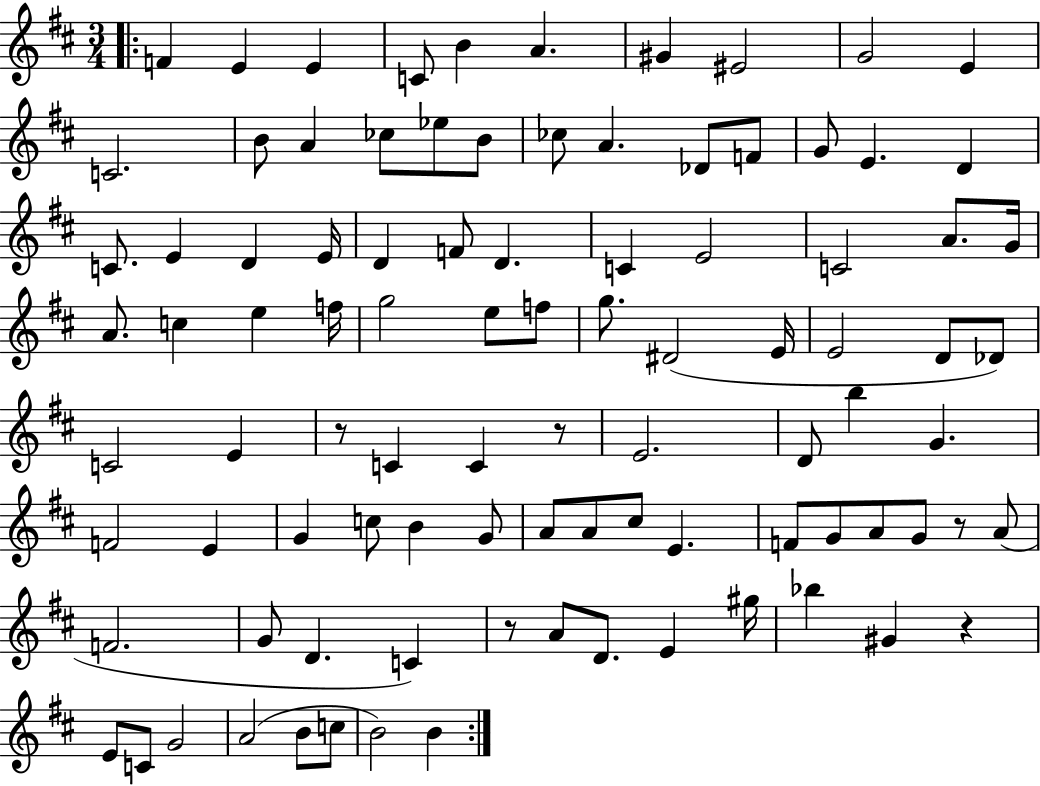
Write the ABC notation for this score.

X:1
T:
M:3/4
L:1/8
K:D
|: =F2 E2 E2 | =C B2 A3 | ^G2 ^E4 | G4 E2 |
=C6 | B A2 _c _e B | _c A3 _D =F | G E3 D2 |
=C3/2 E2 D2 E/2 | D2 =F D3 | =C2 E4 | =C4 A3/2 G/2 |
A3/2 =c2 e2 =f/2 | g4 e =f | g3/2 (^D4 E/2 | E4 D _D) |
=C4 E2 | z =C2 =C2 z | E6 | D b2 G3 |
=F4 E2 | G2 =c B2 G | A A c E3 | =F G A G z (A |
=F6 | G D3 =C2) | z A D3/2 E2 ^g/2 | _b2 ^G2 z2 |
E =C G4 | (A4 B =c | B4) B2 :|